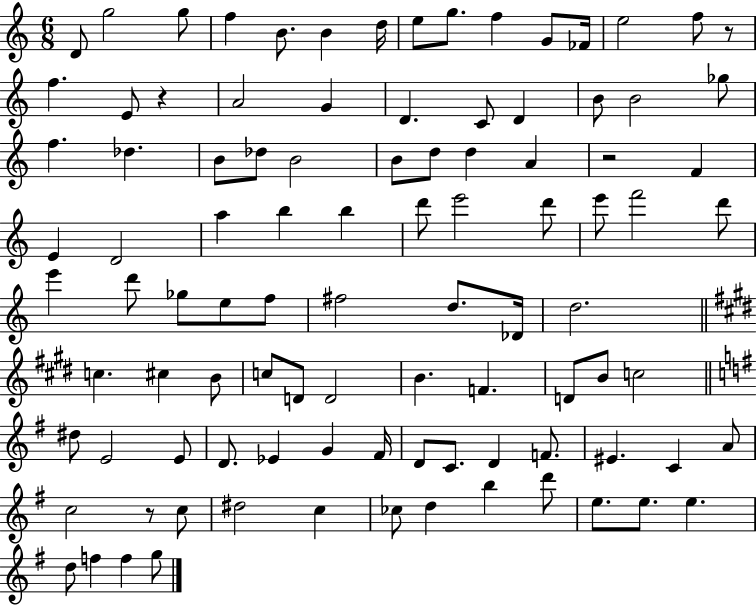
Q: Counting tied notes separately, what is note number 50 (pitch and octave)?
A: F5